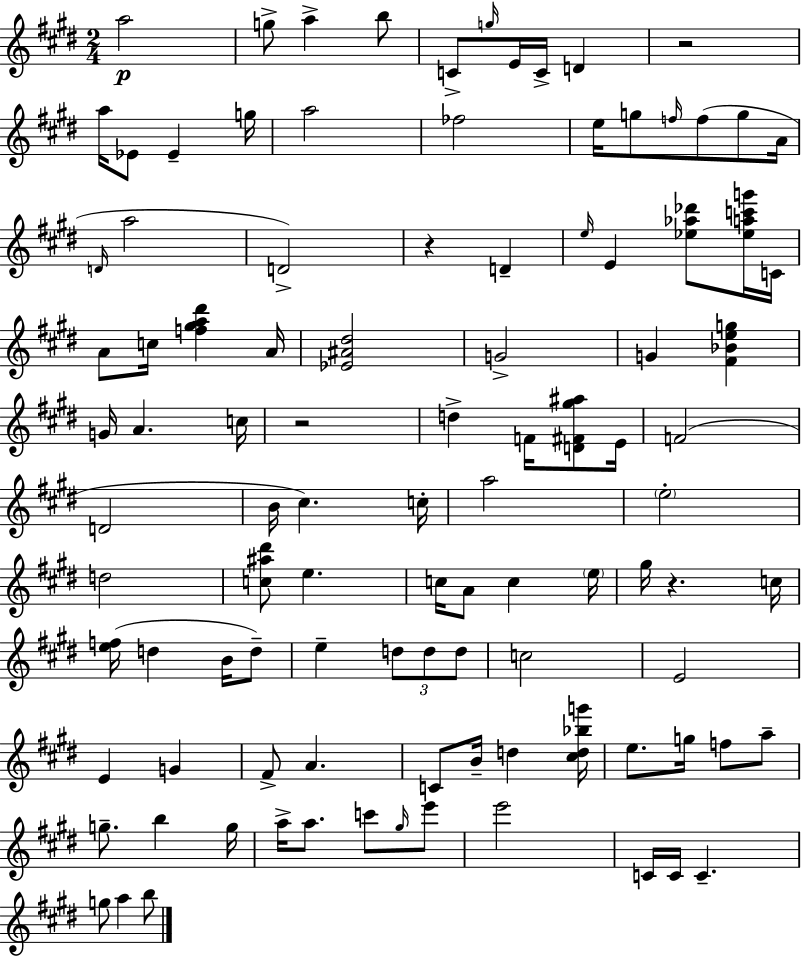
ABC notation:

X:1
T:
M:2/4
L:1/8
K:E
!p!a4 | !accent!=g !accent!a2 b | !accent!=C {=g/2} E/2 !accent!=C/2 =D2 | z4 |
a/2 _E !tenuto!_E2 =g/2 | a4 | _f4 | e/2 =g {=f/2} (=f =g A/2 |
{=D/2} a4 | !accent!=D4) | z2 !tenuto!=D2 | {e/2} E2 [_e_a_d'] [_e=a=c'=g']/2 =C/2 |
A =c/2 [=fgad']2 A/2 | [_E^Ad]4 | !accent!=G4 | =G2 [F_Be=g]2 |
=G/2 A3 =c/2 | z4 | !accent!=d2 =F/2 [=D^Fg^a] E/2 | (=F4 |
=D4 | B/2 c3) .=c/2 | a4 | .e4 |
=d4 | [=c^ad'] e3 | =c/2 A =c2 e/2 | g/2 z3 =c/2 |
([e=f]/2 =d2 B/2 !tenuto!=d) | !tenuto!e2 (3=d =d =d | =c4 | E4 |
E2 =G2 | !accent!F A3 | =C !tenuto!B/2 =d2 [^c=d_b=g']/2 | e3/2 =g/2 =f !tenuto!a |
!tenuto!=g3/2 b2 =g/2 | !accent!a/2 a3/2 =c' {g/2} e' | e'4 | =C/2 =C/2 !tenuto!=C3 |
=g a2 b |]